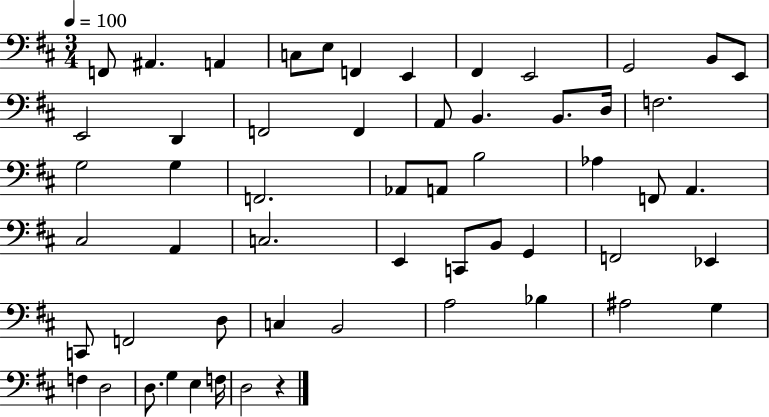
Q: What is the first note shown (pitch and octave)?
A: F2